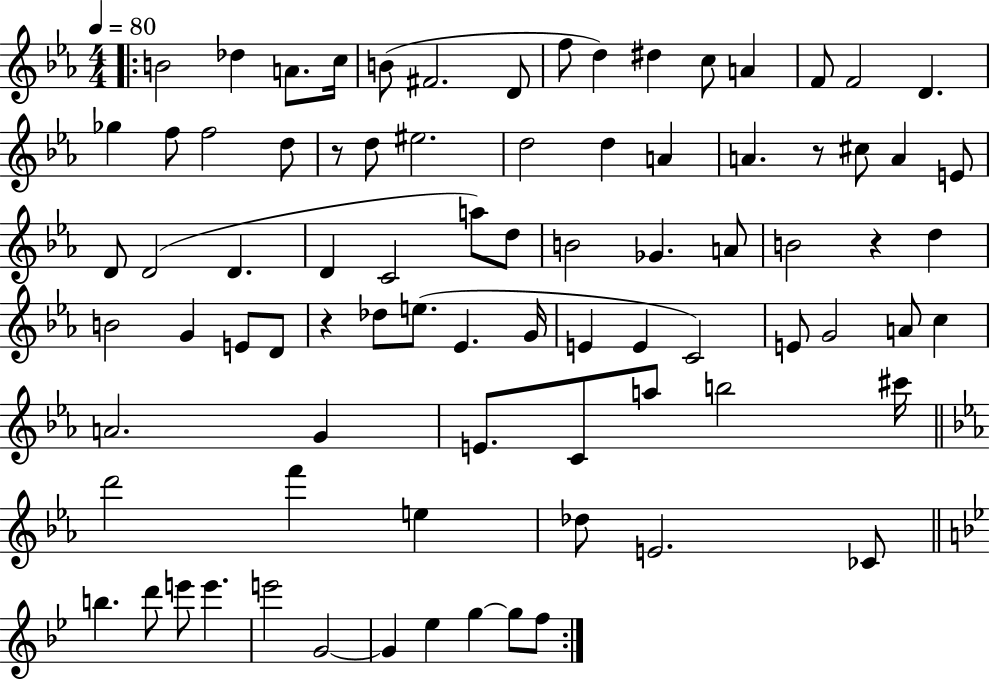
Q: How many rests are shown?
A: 4